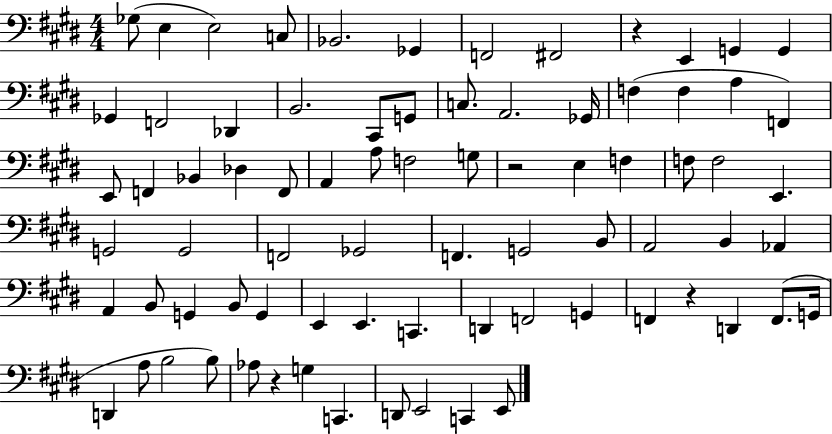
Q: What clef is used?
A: bass